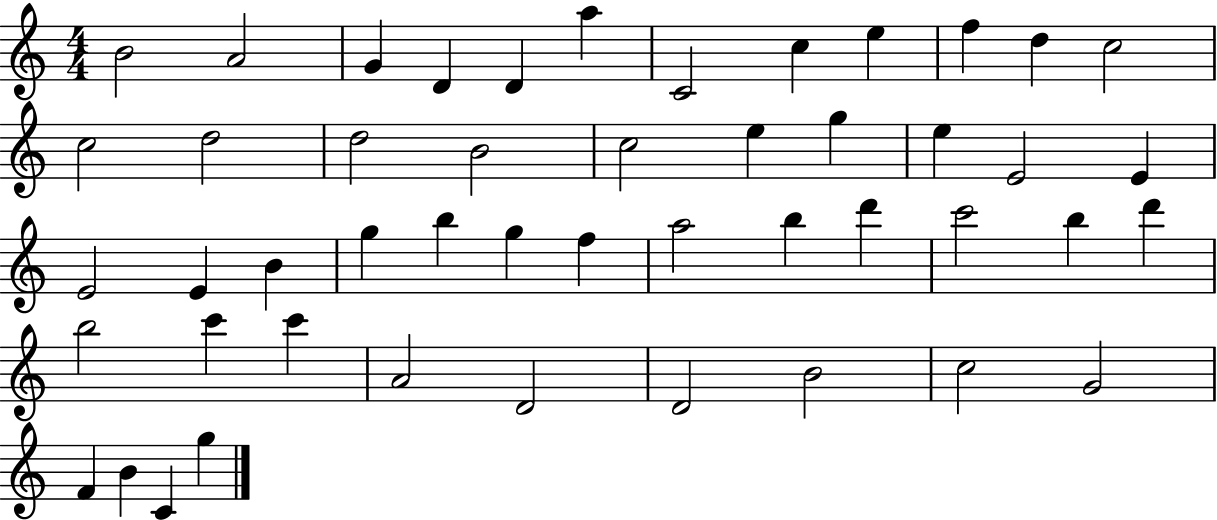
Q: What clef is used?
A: treble